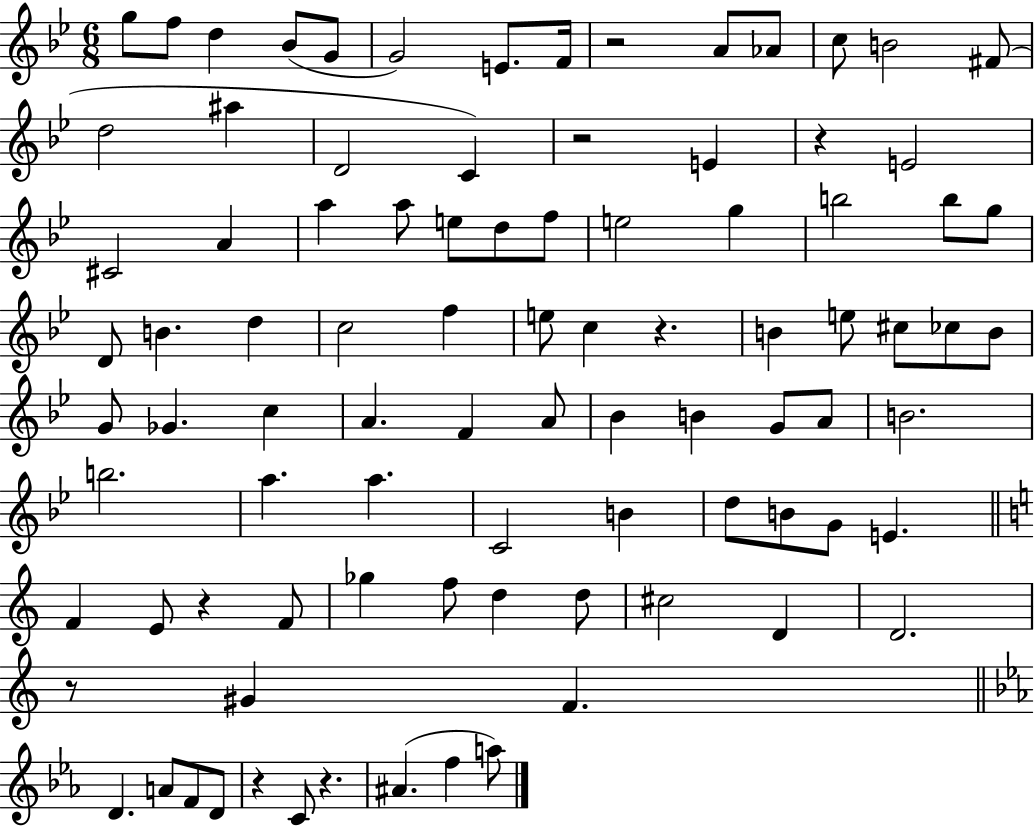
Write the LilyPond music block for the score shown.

{
  \clef treble
  \numericTimeSignature
  \time 6/8
  \key bes \major
  g''8 f''8 d''4 bes'8( g'8 | g'2) e'8. f'16 | r2 a'8 aes'8 | c''8 b'2 fis'8( | \break d''2 ais''4 | d'2 c'4) | r2 e'4 | r4 e'2 | \break cis'2 a'4 | a''4 a''8 e''8 d''8 f''8 | e''2 g''4 | b''2 b''8 g''8 | \break d'8 b'4. d''4 | c''2 f''4 | e''8 c''4 r4. | b'4 e''8 cis''8 ces''8 b'8 | \break g'8 ges'4. c''4 | a'4. f'4 a'8 | bes'4 b'4 g'8 a'8 | b'2. | \break b''2. | a''4. a''4. | c'2 b'4 | d''8 b'8 g'8 e'4. | \break \bar "||" \break \key a \minor f'4 e'8 r4 f'8 | ges''4 f''8 d''4 d''8 | cis''2 d'4 | d'2. | \break r8 gis'4 f'4. | \bar "||" \break \key ees \major d'4. a'8 f'8 d'8 | r4 c'8 r4. | ais'4.( f''4 a''8) | \bar "|."
}